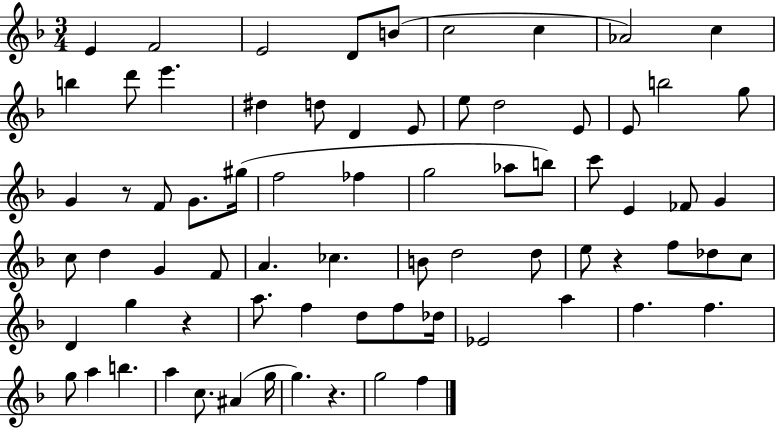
E4/q F4/h E4/h D4/e B4/e C5/h C5/q Ab4/h C5/q B5/q D6/e E6/q. D#5/q D5/e D4/q E4/e E5/e D5/h E4/e E4/e B5/h G5/e G4/q R/e F4/e G4/e. G#5/s F5/h Fb5/q G5/h Ab5/e B5/e C6/e E4/q Fb4/e G4/q C5/e D5/q G4/q F4/e A4/q. Cb5/q. B4/e D5/h D5/e E5/e R/q F5/e Db5/e C5/e D4/q G5/q R/q A5/e. F5/q D5/e F5/e Db5/s Eb4/h A5/q F5/q. F5/q. G5/e A5/q B5/q. A5/q C5/e. A#4/q G5/s G5/q. R/q. G5/h F5/q